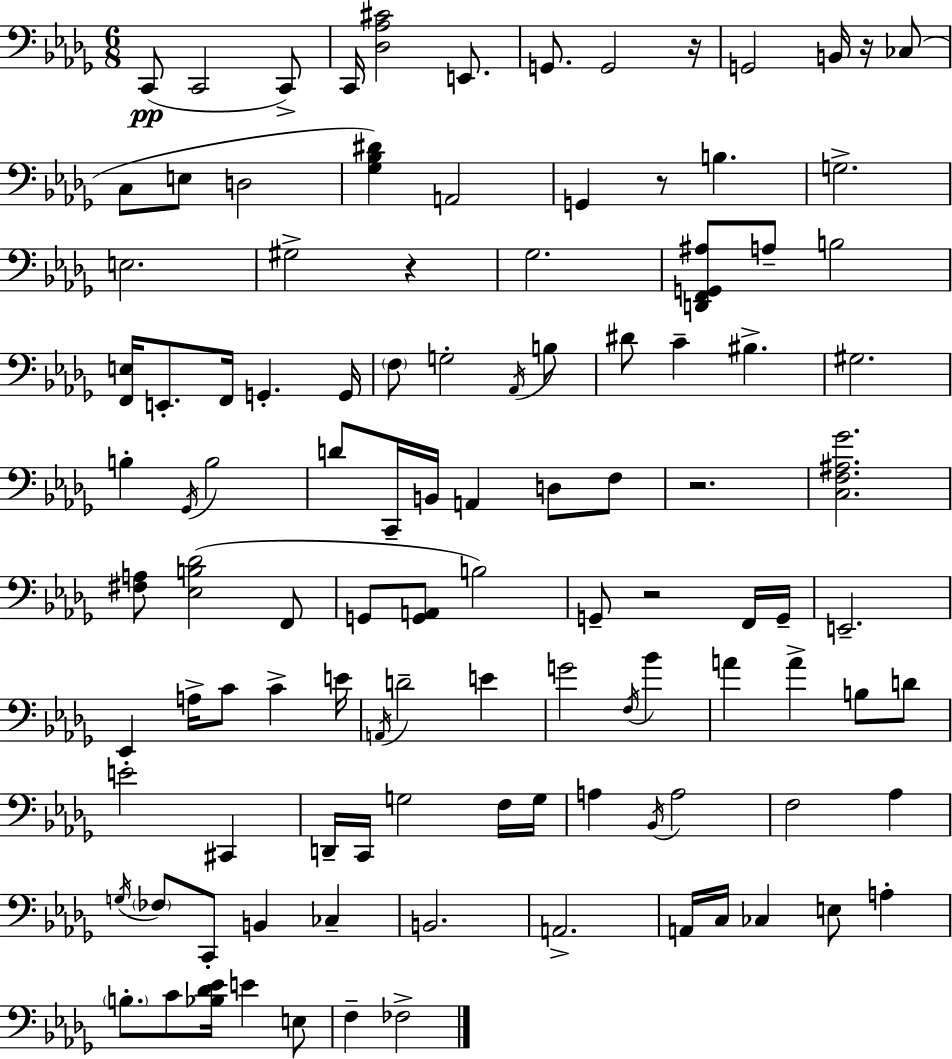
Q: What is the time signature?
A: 6/8